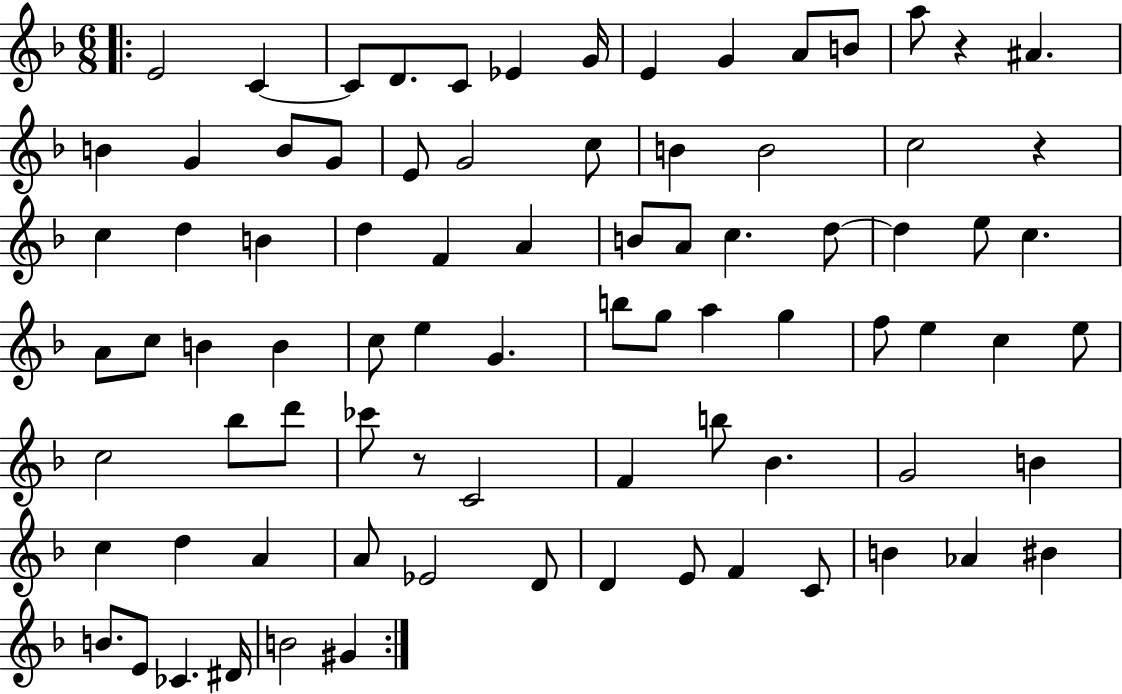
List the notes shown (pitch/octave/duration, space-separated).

E4/h C4/q C4/e D4/e. C4/e Eb4/q G4/s E4/q G4/q A4/e B4/e A5/e R/q A#4/q. B4/q G4/q B4/e G4/e E4/e G4/h C5/e B4/q B4/h C5/h R/q C5/q D5/q B4/q D5/q F4/q A4/q B4/e A4/e C5/q. D5/e D5/q E5/e C5/q. A4/e C5/e B4/q B4/q C5/e E5/q G4/q. B5/e G5/e A5/q G5/q F5/e E5/q C5/q E5/e C5/h Bb5/e D6/e Cb6/e R/e C4/h F4/q B5/e Bb4/q. G4/h B4/q C5/q D5/q A4/q A4/e Eb4/h D4/e D4/q E4/e F4/q C4/e B4/q Ab4/q B#4/q B4/e. E4/e Cb4/q. D#4/s B4/h G#4/q